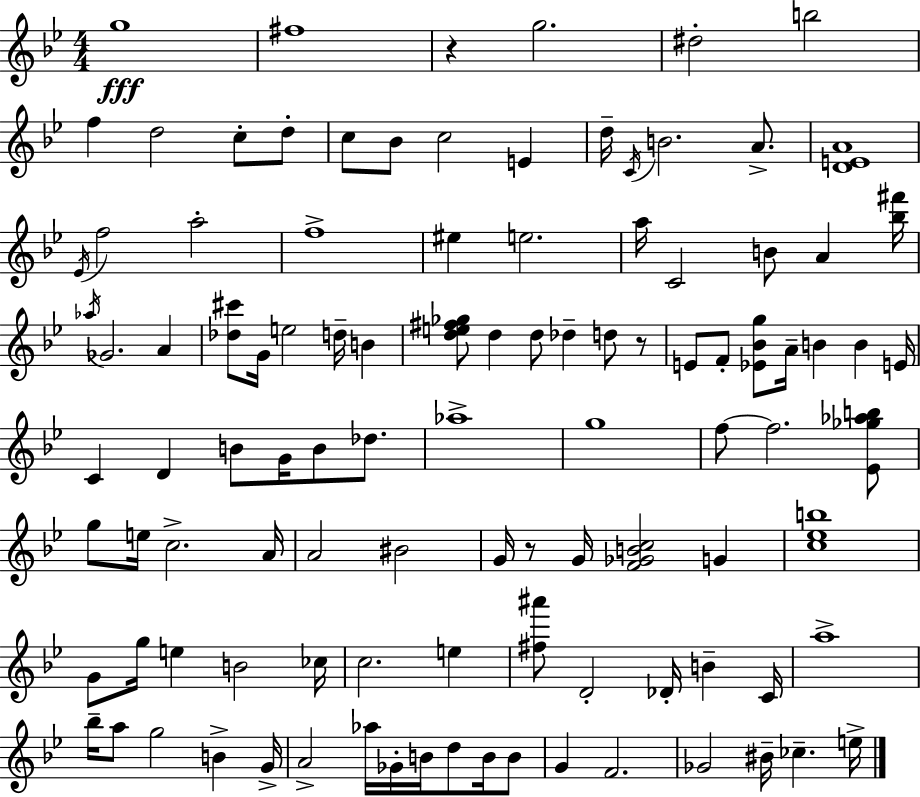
G5/w F#5/w R/q G5/h. D#5/h B5/h F5/q D5/h C5/e D5/e C5/e Bb4/e C5/h E4/q D5/s {C4/s} B4/h. A4/e. [D4,E4,A4]/w {Eb4/s} F5/h A5/h F5/w E#5/q E5/h. A5/s C4/h B4/e A4/q [Bb5,F#6]/s {Ab5/s} Gb4/h. A4/q [Db5,C#6]/e G4/s E5/h D5/s B4/q [D5,E5,F#5,Gb5]/e D5/q D5/e Db5/q D5/e R/e E4/e F4/e [Eb4,Bb4,G5]/e A4/s B4/q B4/q E4/s C4/q D4/q B4/e G4/s B4/e Db5/e. Ab5/w G5/w F5/e F5/h. [Eb4,Gb5,Ab5,B5]/e G5/e E5/s C5/h. A4/s A4/h B#4/h G4/s R/e G4/s [F4,Gb4,B4,C5]/h G4/q [C5,Eb5,B5]/w G4/e G5/s E5/q B4/h Cb5/s C5/h. E5/q [F#5,A#6]/e D4/h Db4/s B4/q C4/s A5/w Bb5/s A5/e G5/h B4/q G4/s A4/h Ab5/s Gb4/s B4/s D5/e B4/s B4/e G4/q F4/h. Gb4/h B#4/s Cb5/q. E5/s